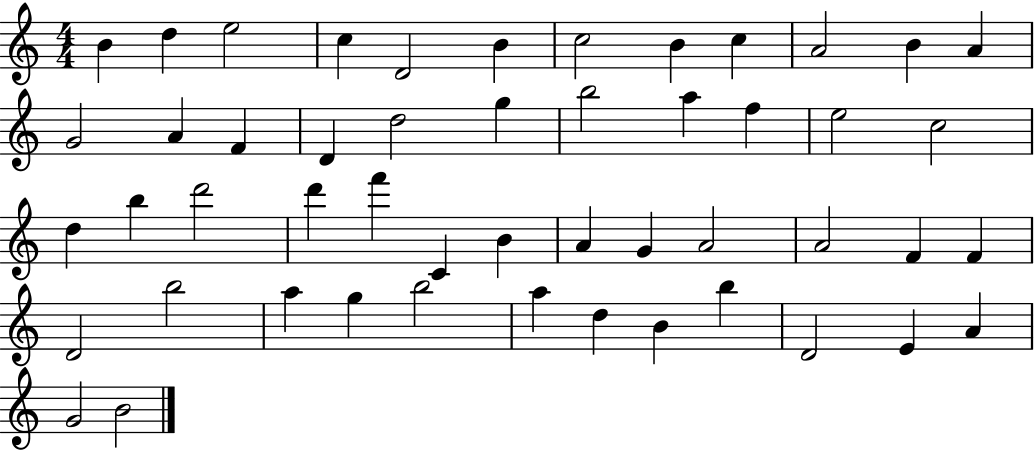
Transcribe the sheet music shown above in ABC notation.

X:1
T:
M:4/4
L:1/8
K:C
B2 d2 e4 | c2 D4 B2 | c4 B2 c2 | A4 B2 A2 |
G4 A2 F2 | D2 d4 g2 | b4 a2 f2 | e4 c4 |
d2 b2 d'4 | d'2 f'2 C2 B2 | A2 G2 A4 | A4 F2 F2 |
D4 b4 | a2 g2 b4 | a2 d2 B2 b2 | D4 E2 A2 |
G4 B4 |]